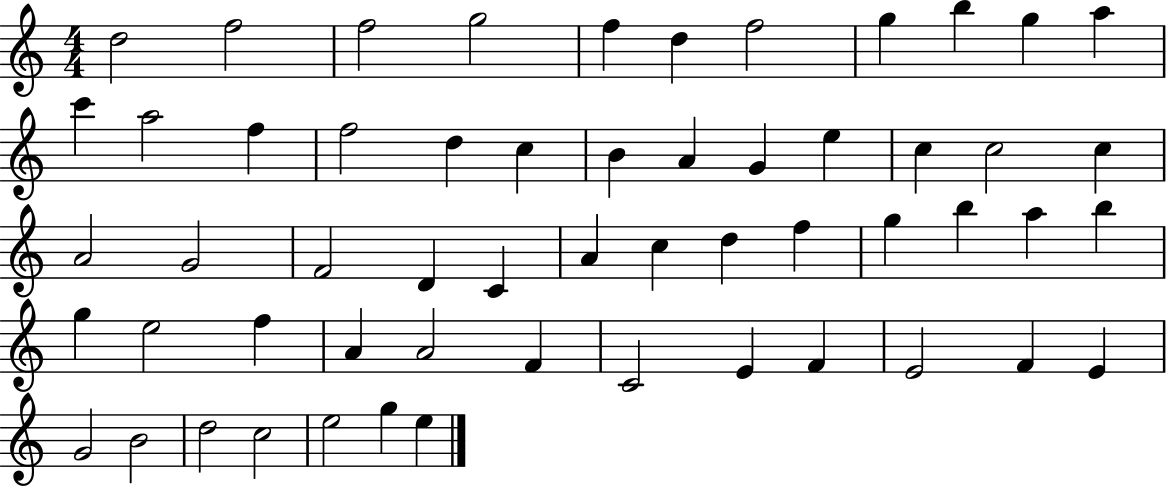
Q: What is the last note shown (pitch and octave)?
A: E5